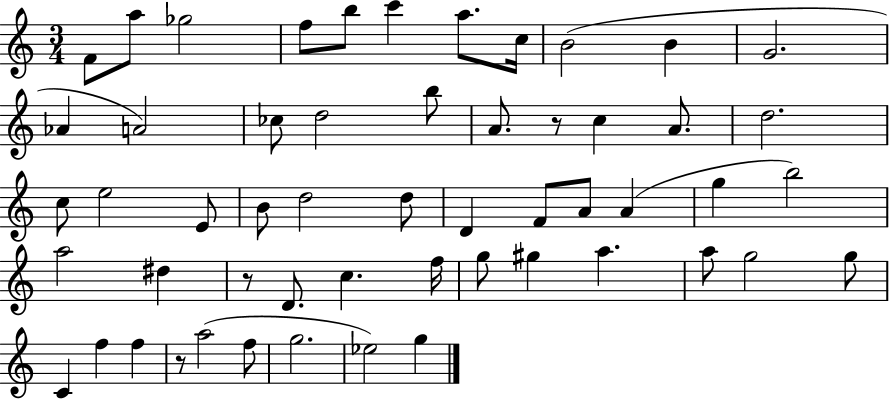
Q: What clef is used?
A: treble